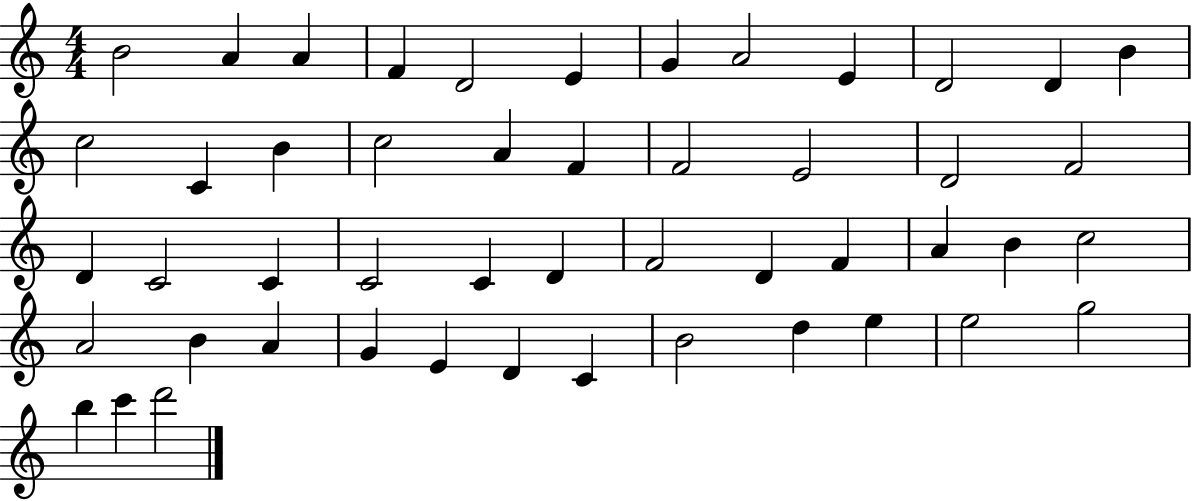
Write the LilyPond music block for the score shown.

{
  \clef treble
  \numericTimeSignature
  \time 4/4
  \key c \major
  b'2 a'4 a'4 | f'4 d'2 e'4 | g'4 a'2 e'4 | d'2 d'4 b'4 | \break c''2 c'4 b'4 | c''2 a'4 f'4 | f'2 e'2 | d'2 f'2 | \break d'4 c'2 c'4 | c'2 c'4 d'4 | f'2 d'4 f'4 | a'4 b'4 c''2 | \break a'2 b'4 a'4 | g'4 e'4 d'4 c'4 | b'2 d''4 e''4 | e''2 g''2 | \break b''4 c'''4 d'''2 | \bar "|."
}